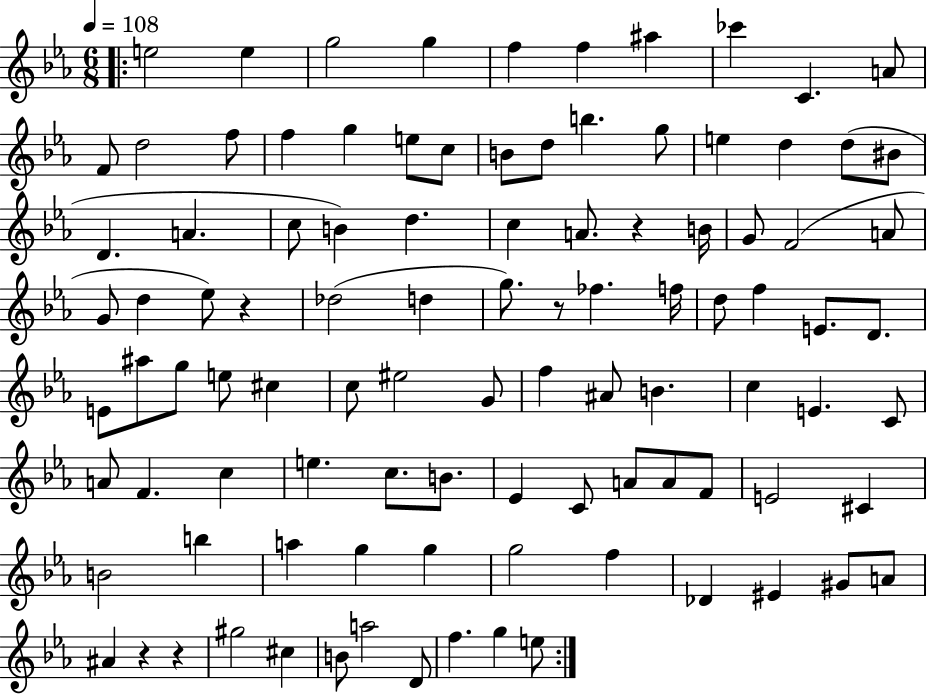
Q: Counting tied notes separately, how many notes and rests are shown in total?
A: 100